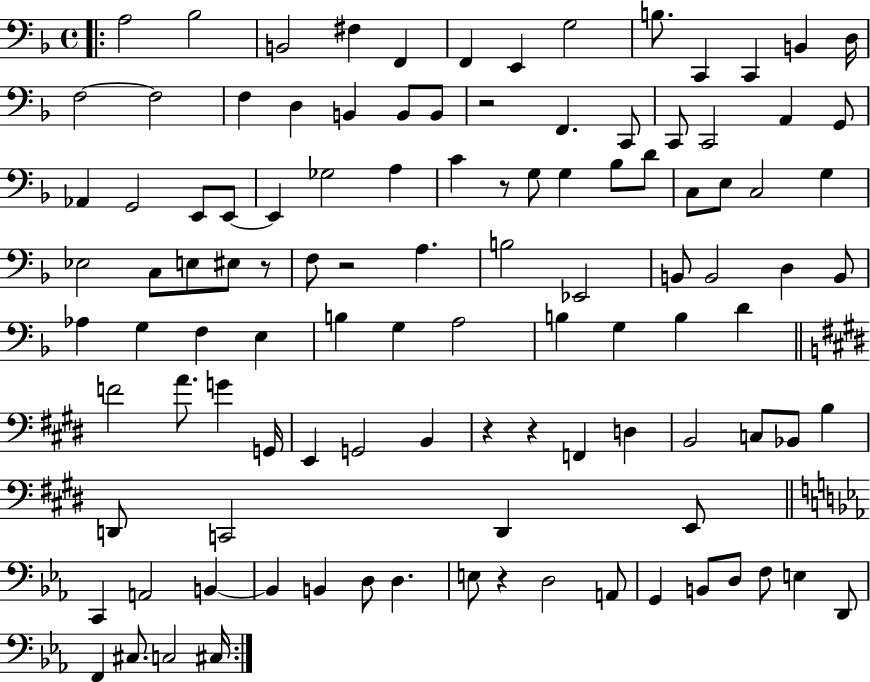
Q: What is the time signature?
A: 4/4